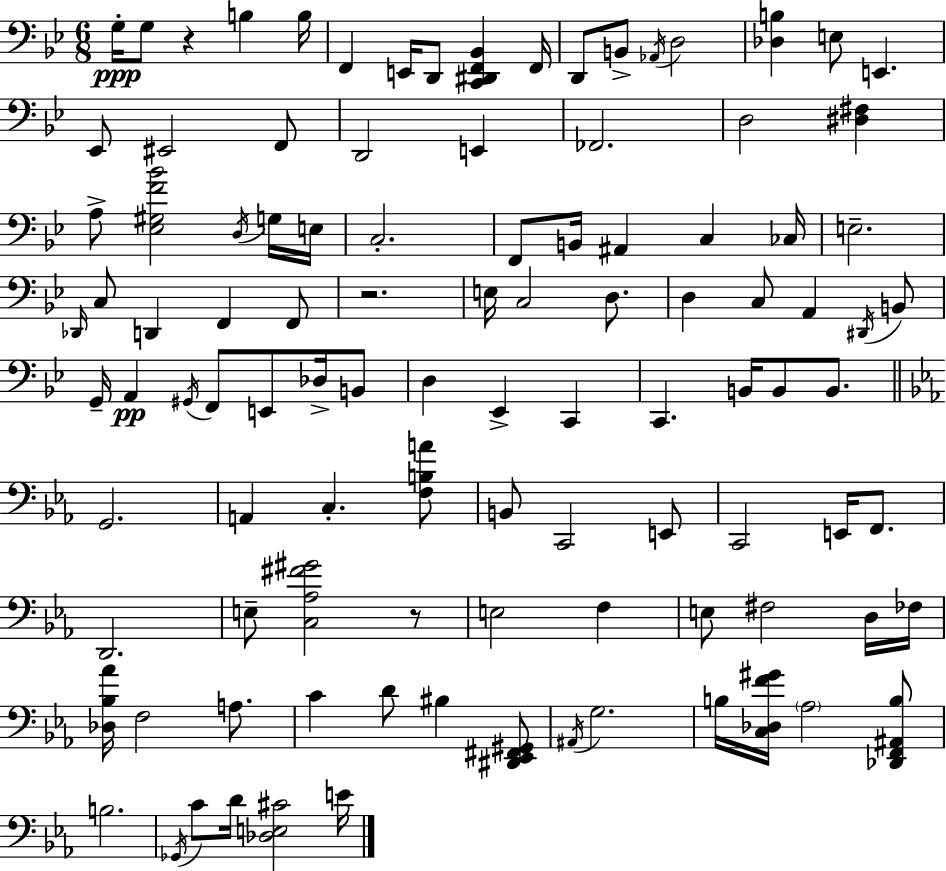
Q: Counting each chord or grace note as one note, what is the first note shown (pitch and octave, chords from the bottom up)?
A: G3